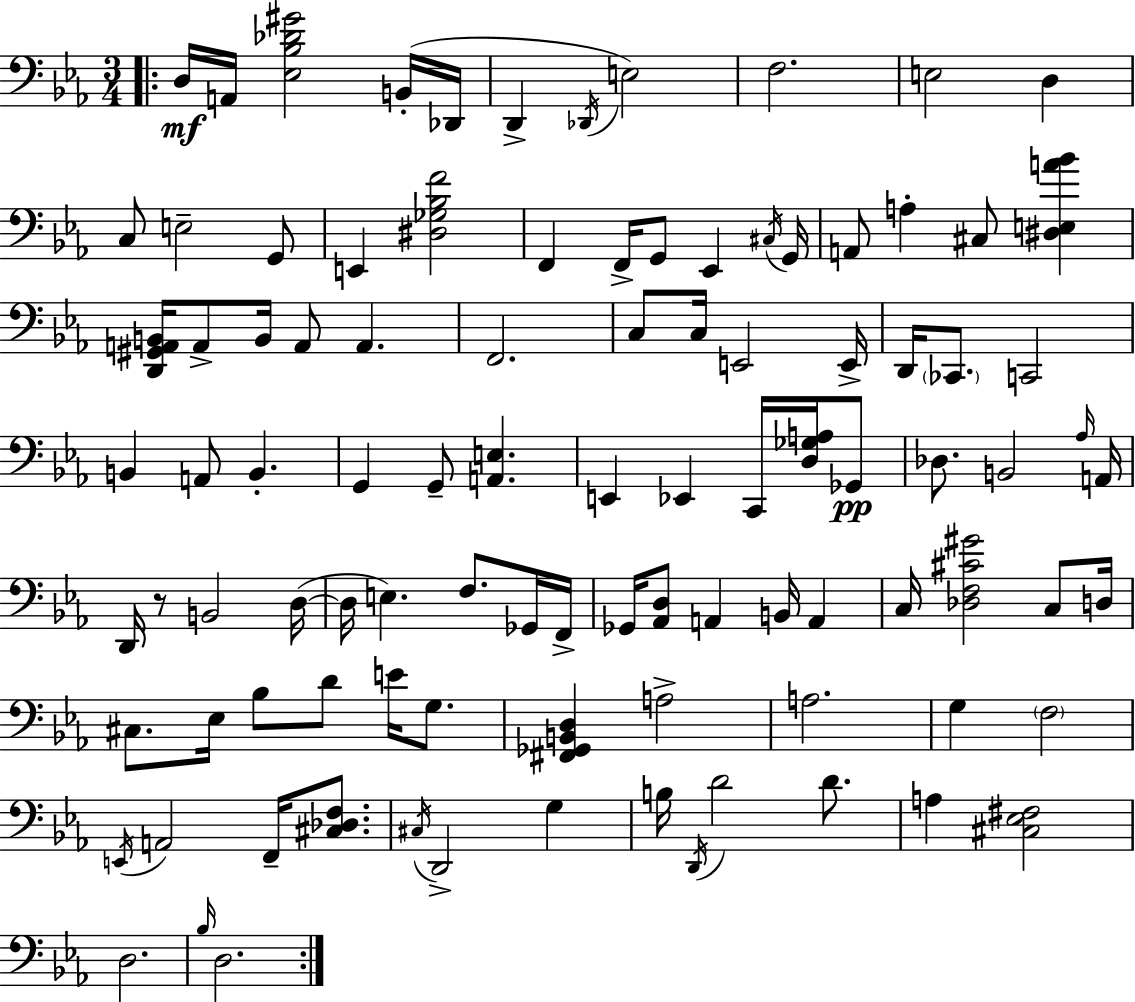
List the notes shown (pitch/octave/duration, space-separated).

D3/s A2/s [Eb3,Bb3,Db4,G#4]/h B2/s Db2/s D2/q {Db2/s} E3/h F3/h. E3/h D3/q C3/e E3/h G2/e E2/q [D#3,Gb3,Bb3,F4]/h F2/q F2/s G2/e Eb2/q {C#3/s} G2/s A2/e A3/q C#3/e [D#3,E3,A4,Bb4]/q [D2,G#2,A2,B2]/s A2/e B2/s A2/e A2/q. F2/h. C3/e C3/s E2/h E2/s D2/s Cb2/e. C2/h B2/q A2/e B2/q. G2/q G2/e [A2,E3]/q. E2/q Eb2/q C2/s [D3,Gb3,A3]/s Gb2/e Db3/e. B2/h {Ab3/s} A2/s D2/s R/e B2/h D3/s D3/s E3/q. F3/e. Gb2/s F2/s Gb2/s [Ab2,D3]/e A2/q B2/s A2/q C3/s [Db3,F3,C#4,G#4]/h C3/e D3/s C#3/e. Eb3/s Bb3/e D4/e E4/s G3/e. [F#2,Gb2,B2,D3]/q A3/h A3/h. G3/q F3/h {E2/s} A2/h F2/s [C#3,Db3,F3]/e. {C#3/s} D2/h G3/q B3/s {D2/s} D4/h D4/e. A3/q [C#3,Eb3,F#3]/h D3/h. {Bb3/s} D3/h.